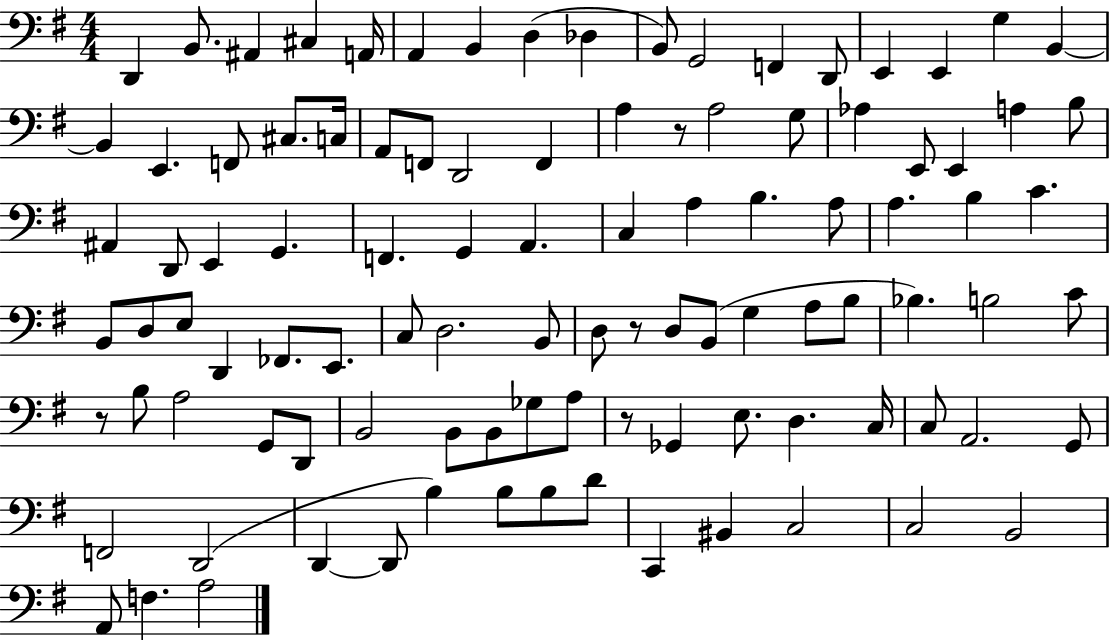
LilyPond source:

{
  \clef bass
  \numericTimeSignature
  \time 4/4
  \key g \major
  d,4 b,8. ais,4 cis4 a,16 | a,4 b,4 d4( des4 | b,8) g,2 f,4 d,8 | e,4 e,4 g4 b,4~ | \break b,4 e,4. f,8 cis8. c16 | a,8 f,8 d,2 f,4 | a4 r8 a2 g8 | aes4 e,8 e,4 a4 b8 | \break ais,4 d,8 e,4 g,4. | f,4. g,4 a,4. | c4 a4 b4. a8 | a4. b4 c'4. | \break b,8 d8 e8 d,4 fes,8. e,8. | c8 d2. b,8 | d8 r8 d8 b,8( g4 a8 b8 | bes4.) b2 c'8 | \break r8 b8 a2 g,8 d,8 | b,2 b,8 b,8 ges8 a8 | r8 ges,4 e8. d4. c16 | c8 a,2. g,8 | \break f,2 d,2( | d,4~ d,8 b4) b8 b8 d'8 | c,4 bis,4 c2 | c2 b,2 | \break a,8 f4. a2 | \bar "|."
}